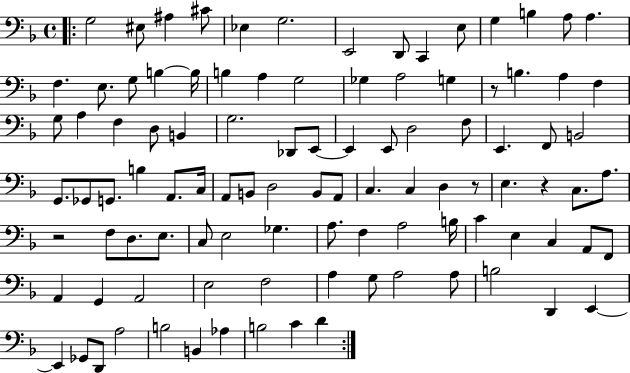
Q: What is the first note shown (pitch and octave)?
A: G3